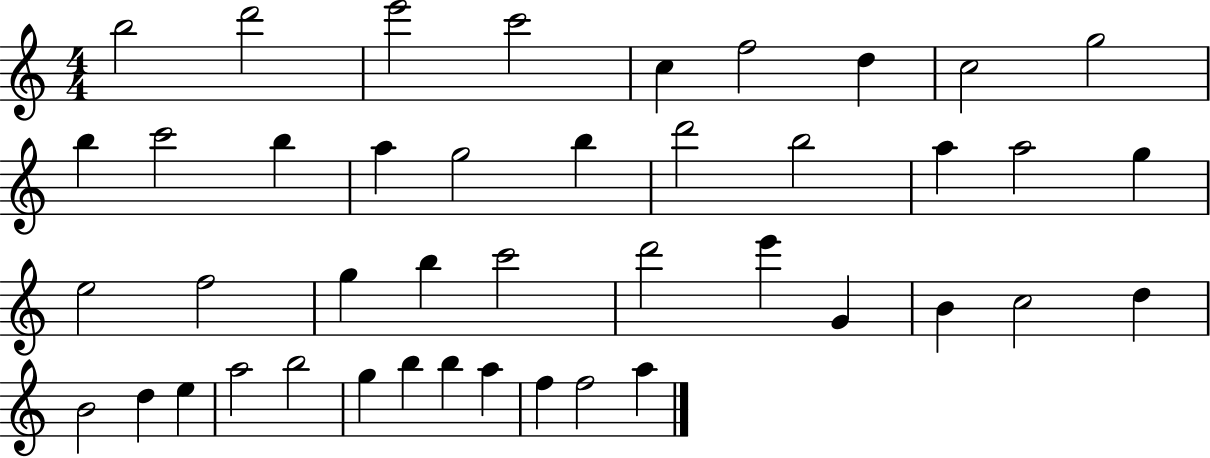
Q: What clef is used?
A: treble